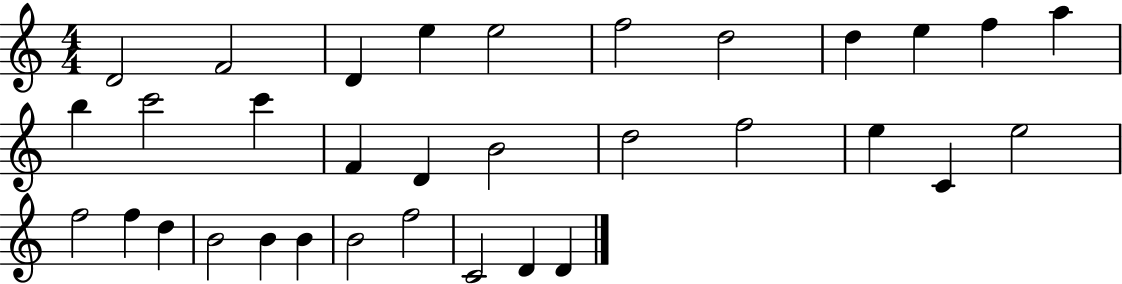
D4/h F4/h D4/q E5/q E5/h F5/h D5/h D5/q E5/q F5/q A5/q B5/q C6/h C6/q F4/q D4/q B4/h D5/h F5/h E5/q C4/q E5/h F5/h F5/q D5/q B4/h B4/q B4/q B4/h F5/h C4/h D4/q D4/q